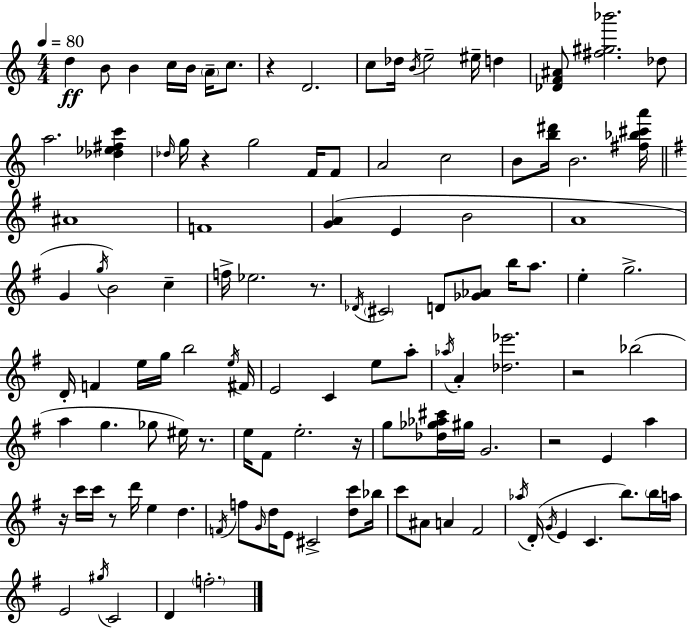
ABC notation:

X:1
T:
M:4/4
L:1/8
Q:1/4=80
K:Am
!ff!d2 B B2 c/2 B/2 !tenuto!A/2 c3/2 | z2 D6 | c _d/2 {/B/2} !tenuto!e4 !tenuto!^e/2 =d2 | [_DF^A] [^f^g_b']6 _d |
a6 [_d_e^fc']2 | {_d/2} g/2 z2 g4 F/2 F | A4 c4 | B [b^d']/2 B6 [^f_b^c'a']/2 ||
K:G
^A8 | =F8 | ([GA]2 E2 B4 | A8 |
G2 {/g/2} B4) !tenuto!c2 | !accent!=f/2 _e6 z3/2 | {/_D/2} ^C4 =D [_G_A] b/2 =a3/2 | .e2 !accent!g6 |
.D/2 =F2 e/2 g/2 b4 {/e/2} ^F/2 | E4 C2 e .a | {/_a/2} .=A2 [_d_e']6 | z4 (_b4 |
a2 g3 _g ^e/2) z3/2 | e/2 F .e6 z/2 | g [_d_g_a^c']/2 ^g/2 =G6 | z4 E2 a2 |
z/2 c'/2 c'/2 z d'/2 e2 d3 | {/=F/2} =f {G/2} d/2 E !accent!^C4 [d=c'] _b/2 | c' ^A =A2 F4 | {/_a/2} (.D/2 {/G/2} E2 C3 b3/2) b/2 =a/2 |
E4 {/^g/2} C4 | D2 .=f6 |]